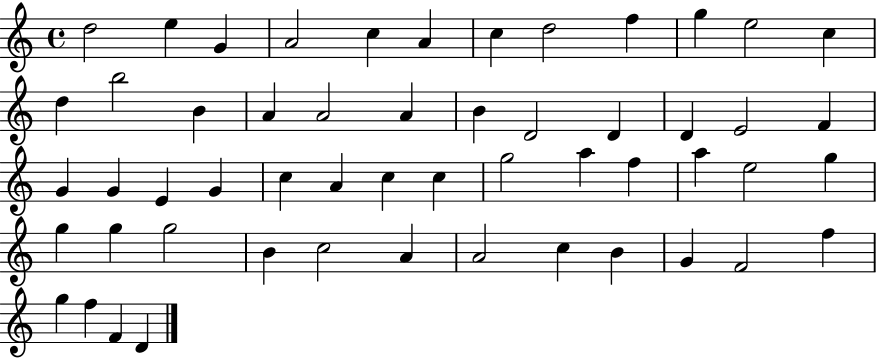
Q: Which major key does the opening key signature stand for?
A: C major